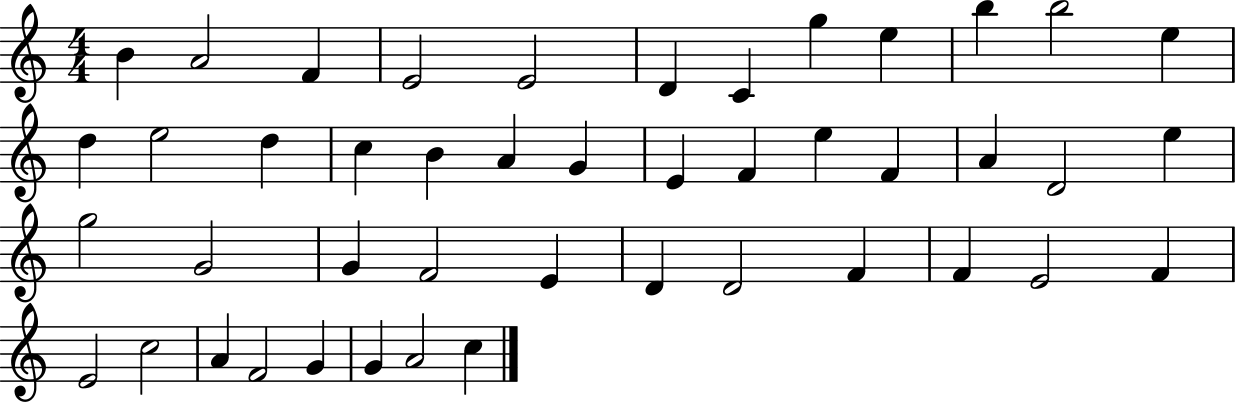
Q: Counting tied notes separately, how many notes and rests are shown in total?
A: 45